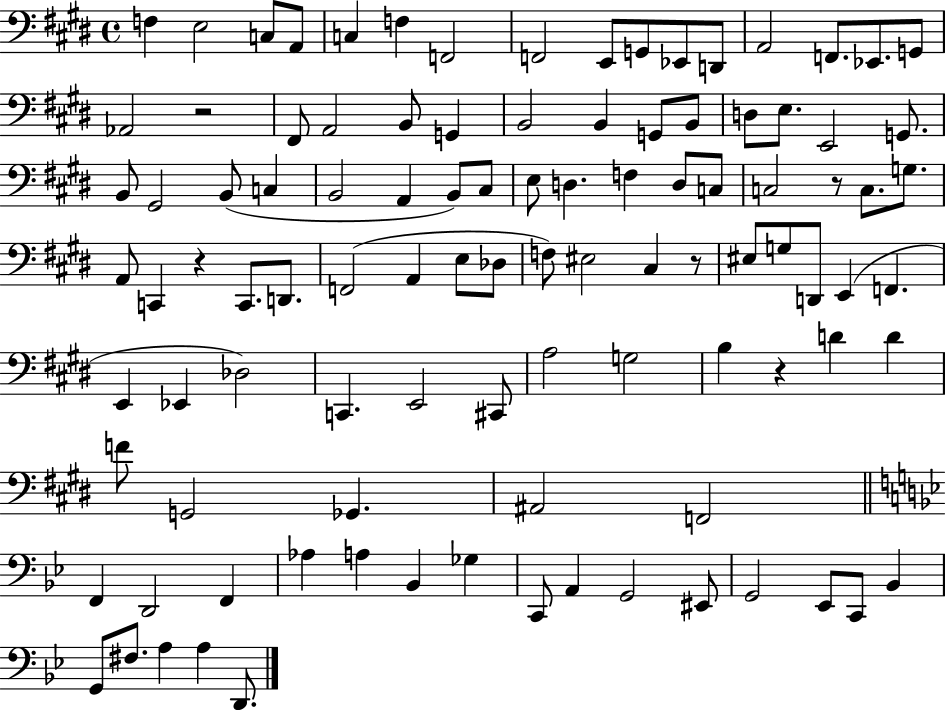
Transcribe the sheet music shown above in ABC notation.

X:1
T:
M:C
L:1/8
K:E clef=bass
=F,2 E,4 =C, A,, | =C,2 =F,2 =F,,4 | =F,,4 E,, =G,, _E,, =D,, | A,,4 =F,,3/2 _E,,3/2 =G,, |
_A,,4 z4 | F,, A,,4 B,, =G,,2 | B,,4 B,,2 =G,, B,, | =D, E,3/2 E,,4 =G,,3/2 |
B,, G,,4 (B,, =C,2 | B,,4 A,,2 B,,) C, | E, =D,3 =F,2 =D, =C, | =C,4 z =C,3/2 =G,3/2 |
A,, =C,,2 z2 =C,,3/2 =D,,3/2 | (=F,,4 A,,2 E, _D, | =F,) ^E,4 C,2 z | ^E, =G, =D,, (=E,,2 =F,,3 |
E,,2 _E,,2 _D,4) | =C,,3 E,,4 ^C,, | A,4 =G,4 | B,2 z2 =D2 =D2 |
=F =G,,4 _G,,3 | ^A,,4 =F,,4 ||
K:Bb clef=bass
F,,2 D,,4 F,,2 | _A,2 =A,2 B,,2 _G,2 | C,, A,,2 G,,4 ^E,, | G,,4 E,, C,, B,,2 |
G,, ^F,3/2 A,2 A,2 D,,3/2 |]